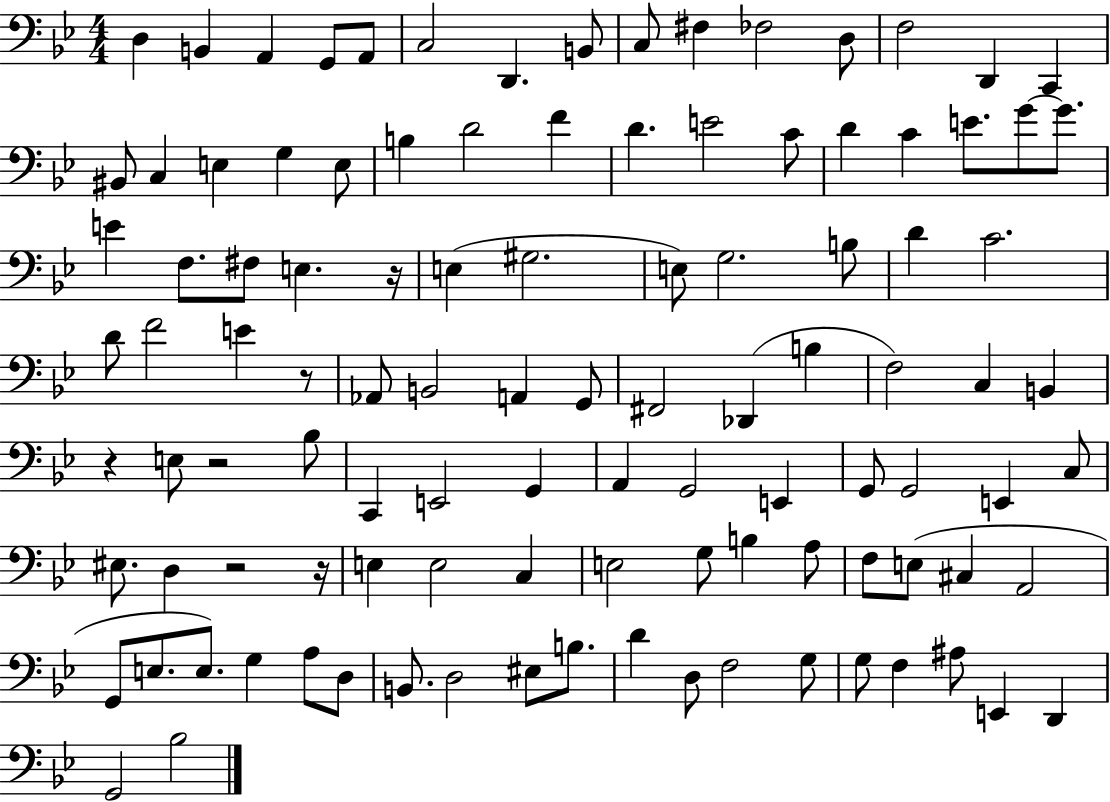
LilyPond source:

{
  \clef bass
  \numericTimeSignature
  \time 4/4
  \key bes \major
  d4 b,4 a,4 g,8 a,8 | c2 d,4. b,8 | c8 fis4 fes2 d8 | f2 d,4 c,4 | \break bis,8 c4 e4 g4 e8 | b4 d'2 f'4 | d'4. e'2 c'8 | d'4 c'4 e'8. g'8~ g'8. | \break e'4 f8. fis8 e4. r16 | e4( gis2. | e8) g2. b8 | d'4 c'2. | \break d'8 f'2 e'4 r8 | aes,8 b,2 a,4 g,8 | fis,2 des,4( b4 | f2) c4 b,4 | \break r4 e8 r2 bes8 | c,4 e,2 g,4 | a,4 g,2 e,4 | g,8 g,2 e,4 c8 | \break eis8. d4 r2 r16 | e4 e2 c4 | e2 g8 b4 a8 | f8 e8( cis4 a,2 | \break g,8 e8. e8.) g4 a8 d8 | b,8. d2 eis8 b8. | d'4 d8 f2 g8 | g8 f4 ais8 e,4 d,4 | \break g,2 bes2 | \bar "|."
}